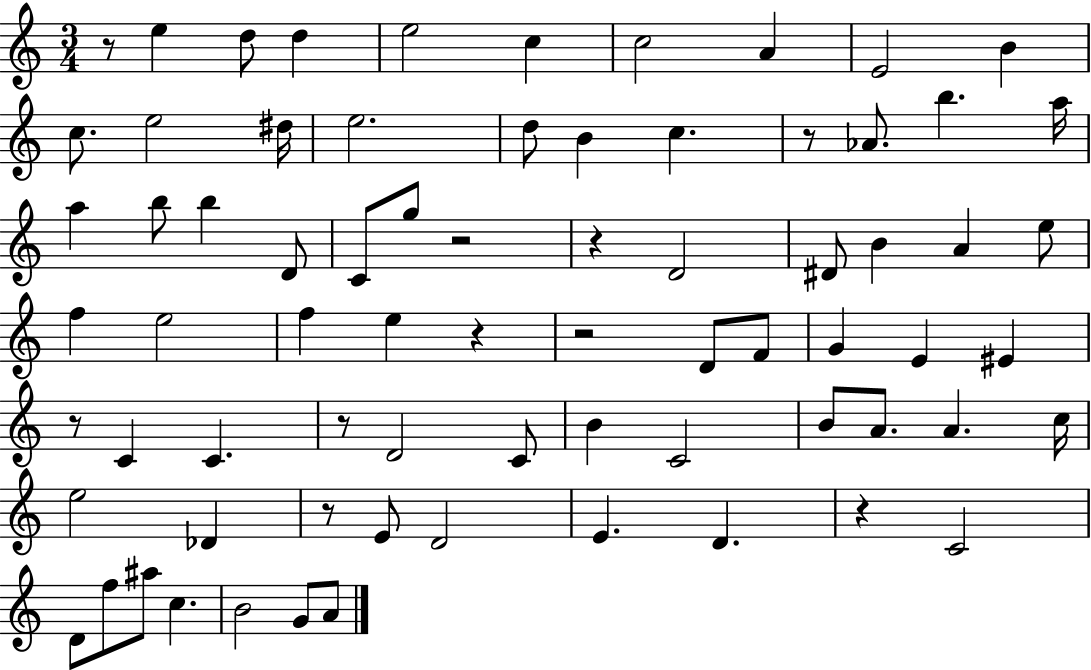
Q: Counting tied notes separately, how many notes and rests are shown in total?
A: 73